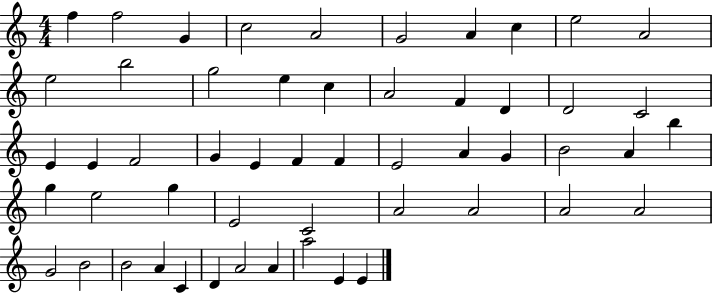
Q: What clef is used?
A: treble